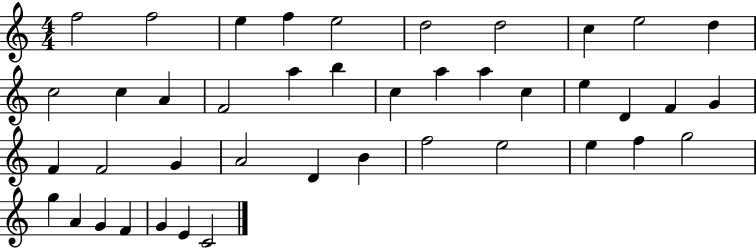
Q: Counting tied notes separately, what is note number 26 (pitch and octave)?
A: F4